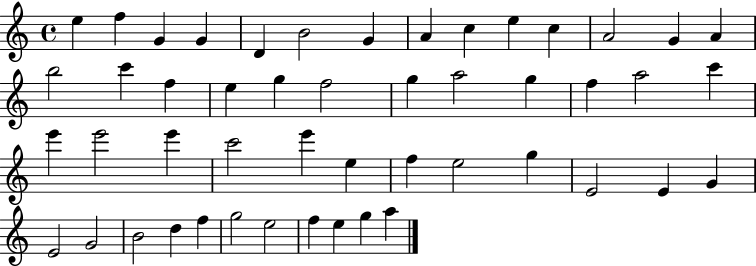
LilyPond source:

{
  \clef treble
  \time 4/4
  \defaultTimeSignature
  \key c \major
  e''4 f''4 g'4 g'4 | d'4 b'2 g'4 | a'4 c''4 e''4 c''4 | a'2 g'4 a'4 | \break b''2 c'''4 f''4 | e''4 g''4 f''2 | g''4 a''2 g''4 | f''4 a''2 c'''4 | \break e'''4 e'''2 e'''4 | c'''2 e'''4 e''4 | f''4 e''2 g''4 | e'2 e'4 g'4 | \break e'2 g'2 | b'2 d''4 f''4 | g''2 e''2 | f''4 e''4 g''4 a''4 | \break \bar "|."
}